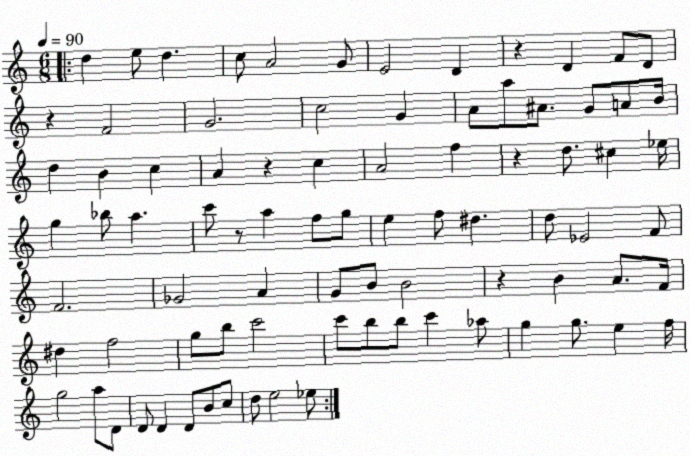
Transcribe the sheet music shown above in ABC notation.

X:1
T:
M:6/8
L:1/8
Q:1/4=90
K:C
|: d2 e d3 | c A4 G | E4 D2 | z2 D2 F D |
z2 F4 | G6 | c4 G2 | A a ^A3/2 G =A B/2 |
d2 B2 c2 | A2 z2 c2 | A4 f2 | z2 d3/2 ^c2 _e/2 |
g2 _b a3 | c' z a2 f g | e2 f ^d3 | d _E4 F |
F6 | _G4 A2 | G B B4 | z2 B2 A3/2 F/2 |
^d2 f4 | g b c'4 | c' b b c'2 _a | g2 g3/2 e2 f/2 |
g4 a D | D D2 D B c | d e4 _e :|